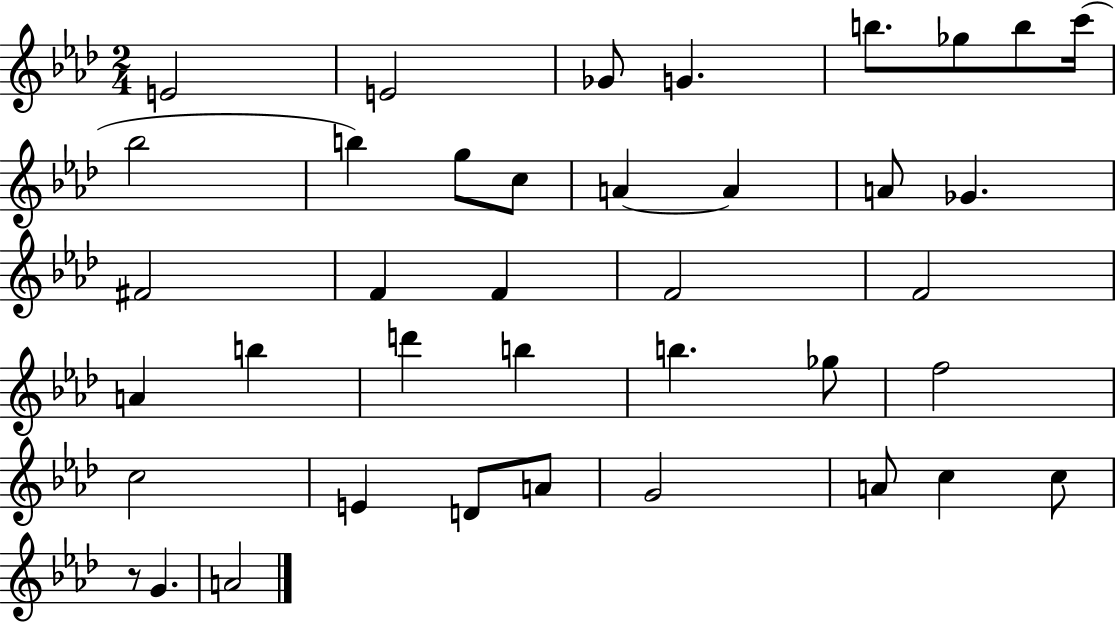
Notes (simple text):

E4/h E4/h Gb4/e G4/q. B5/e. Gb5/e B5/e C6/s Bb5/h B5/q G5/e C5/e A4/q A4/q A4/e Gb4/q. F#4/h F4/q F4/q F4/h F4/h A4/q B5/q D6/q B5/q B5/q. Gb5/e F5/h C5/h E4/q D4/e A4/e G4/h A4/e C5/q C5/e R/e G4/q. A4/h